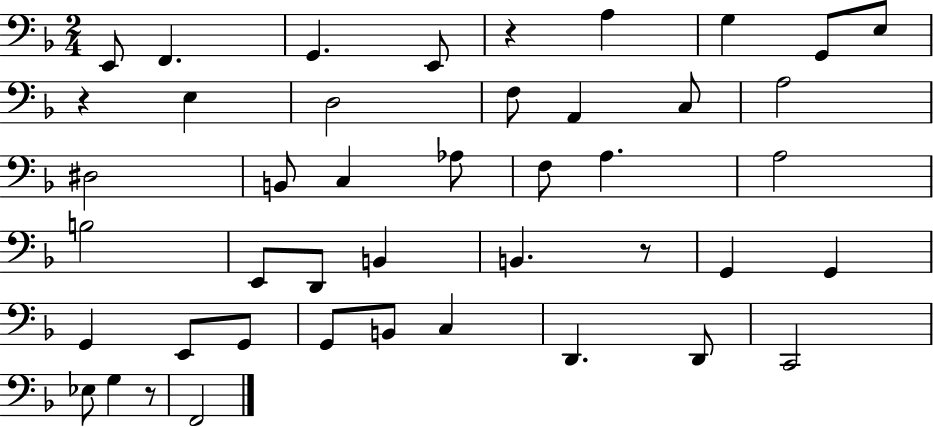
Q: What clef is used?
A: bass